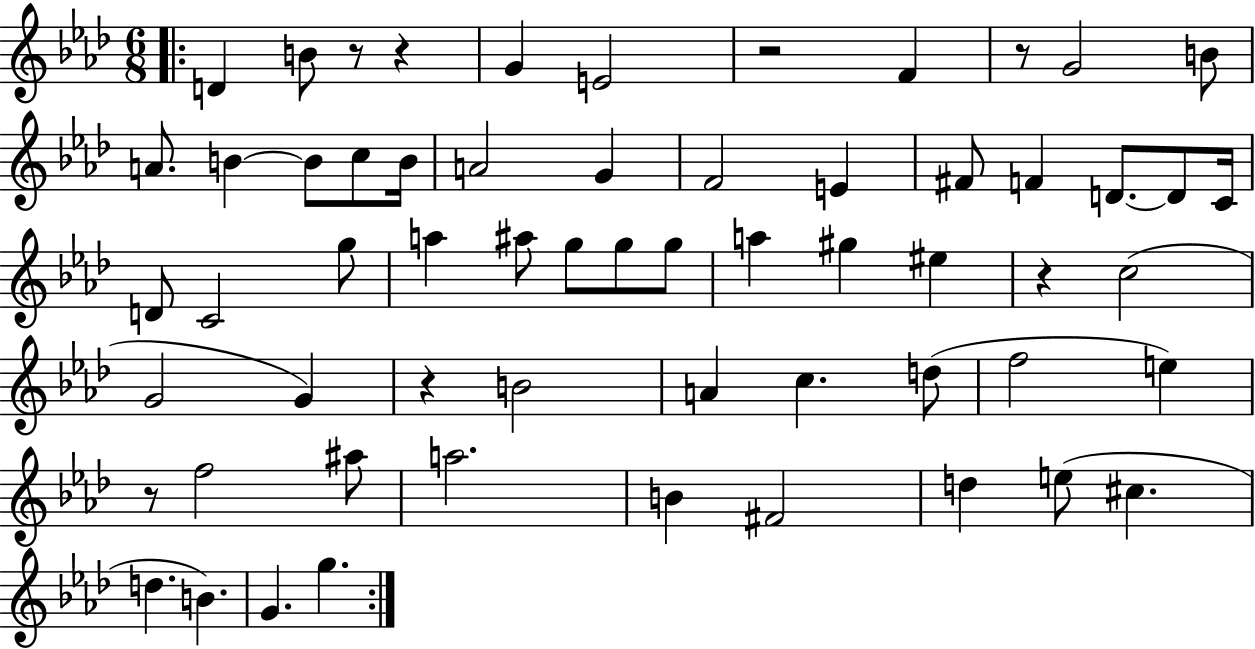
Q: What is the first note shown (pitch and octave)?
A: D4